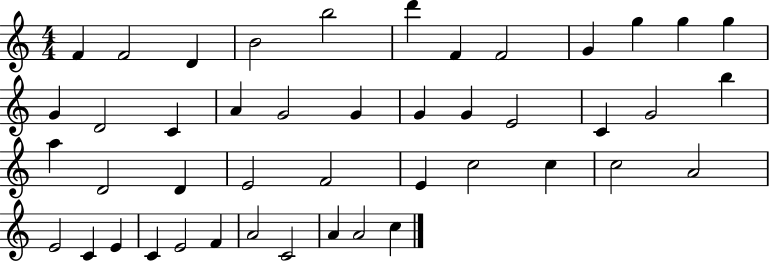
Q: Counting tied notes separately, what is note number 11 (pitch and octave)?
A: G5